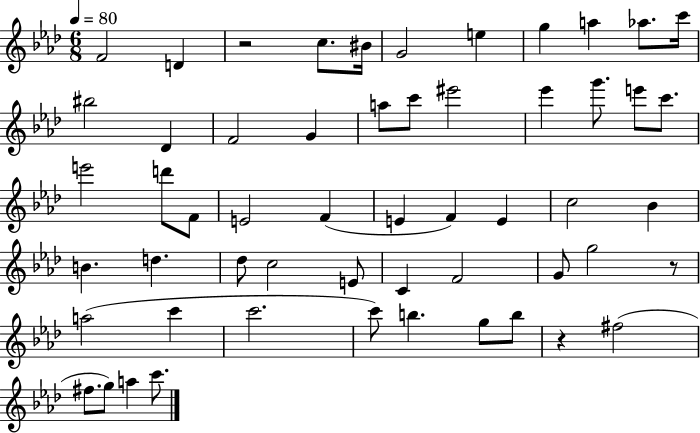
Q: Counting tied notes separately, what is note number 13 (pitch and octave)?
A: F4